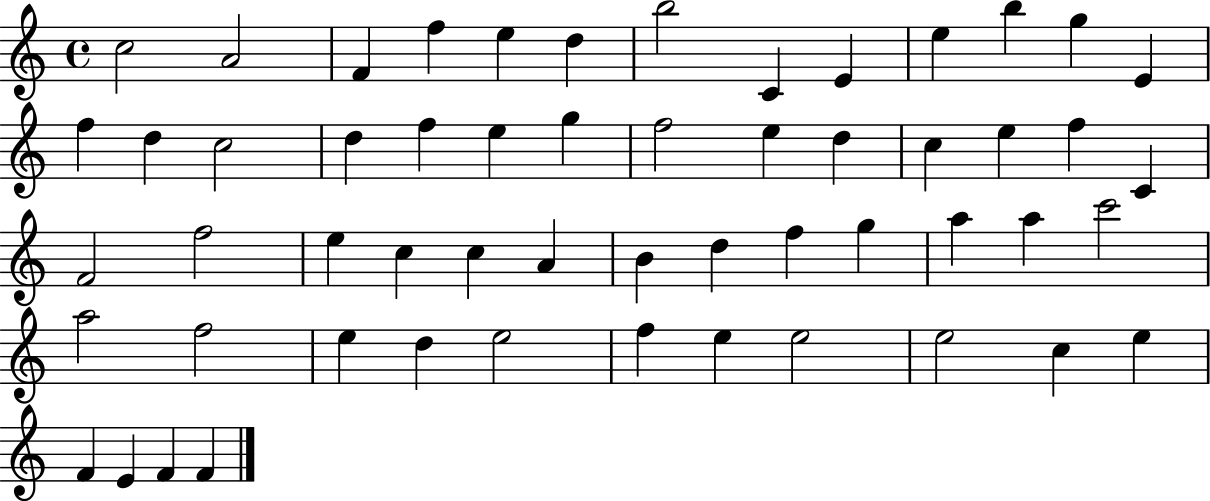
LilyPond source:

{
  \clef treble
  \time 4/4
  \defaultTimeSignature
  \key c \major
  c''2 a'2 | f'4 f''4 e''4 d''4 | b''2 c'4 e'4 | e''4 b''4 g''4 e'4 | \break f''4 d''4 c''2 | d''4 f''4 e''4 g''4 | f''2 e''4 d''4 | c''4 e''4 f''4 c'4 | \break f'2 f''2 | e''4 c''4 c''4 a'4 | b'4 d''4 f''4 g''4 | a''4 a''4 c'''2 | \break a''2 f''2 | e''4 d''4 e''2 | f''4 e''4 e''2 | e''2 c''4 e''4 | \break f'4 e'4 f'4 f'4 | \bar "|."
}